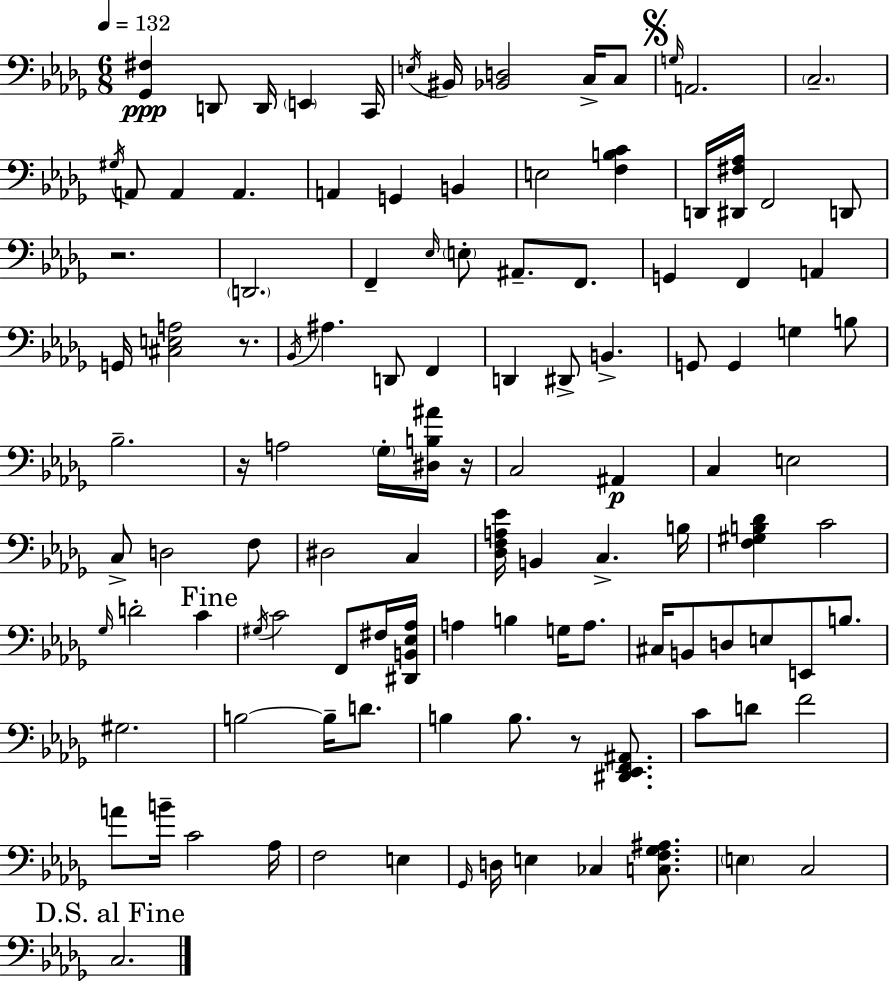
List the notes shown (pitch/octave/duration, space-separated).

[Gb2,F#3]/q D2/e D2/s E2/q C2/s {E3/s} B#2/s [Bb2,D3]/h C3/s C3/e {G3/s} A2/h. C3/h. {G#3/s} A2/e A2/q A2/q. A2/q G2/q B2/q E3/h [F3,B3,C4]/q D2/s [D#2,F#3,Ab3]/s F2/h D2/e R/h. D2/h. F2/q {Eb3/s} E3/e A#2/e. F2/e. G2/q F2/q A2/q G2/s [C#3,E3,A3]/h R/e. {Bb2/s} A#3/q. D2/e F2/q D2/q D#2/e B2/q. G2/e G2/q G3/q B3/e Bb3/h. R/s A3/h Gb3/s [D#3,B3,A#4]/s R/s C3/h A#2/q C3/q E3/h C3/e D3/h F3/e D#3/h C3/q [Db3,F3,A3,Eb4]/s B2/q C3/q. B3/s [F3,G#3,B3,Db4]/q C4/h {Gb3/s} D4/h C4/q {G#3/s} C4/h F2/e F#3/s [D#2,B2,Eb3,Ab3]/s A3/q B3/q G3/s A3/e. C#3/s B2/e D3/e E3/e E2/e B3/e. G#3/h. B3/h B3/s D4/e. B3/q B3/e. R/e [D#2,Eb2,F2,A#2]/e. C4/e D4/e F4/h A4/e B4/s C4/h Ab3/s F3/h E3/q {Gb2/s} D3/s E3/q Cb3/q [C3,F3,Gb3,A#3]/e. E3/q C3/h C3/h.